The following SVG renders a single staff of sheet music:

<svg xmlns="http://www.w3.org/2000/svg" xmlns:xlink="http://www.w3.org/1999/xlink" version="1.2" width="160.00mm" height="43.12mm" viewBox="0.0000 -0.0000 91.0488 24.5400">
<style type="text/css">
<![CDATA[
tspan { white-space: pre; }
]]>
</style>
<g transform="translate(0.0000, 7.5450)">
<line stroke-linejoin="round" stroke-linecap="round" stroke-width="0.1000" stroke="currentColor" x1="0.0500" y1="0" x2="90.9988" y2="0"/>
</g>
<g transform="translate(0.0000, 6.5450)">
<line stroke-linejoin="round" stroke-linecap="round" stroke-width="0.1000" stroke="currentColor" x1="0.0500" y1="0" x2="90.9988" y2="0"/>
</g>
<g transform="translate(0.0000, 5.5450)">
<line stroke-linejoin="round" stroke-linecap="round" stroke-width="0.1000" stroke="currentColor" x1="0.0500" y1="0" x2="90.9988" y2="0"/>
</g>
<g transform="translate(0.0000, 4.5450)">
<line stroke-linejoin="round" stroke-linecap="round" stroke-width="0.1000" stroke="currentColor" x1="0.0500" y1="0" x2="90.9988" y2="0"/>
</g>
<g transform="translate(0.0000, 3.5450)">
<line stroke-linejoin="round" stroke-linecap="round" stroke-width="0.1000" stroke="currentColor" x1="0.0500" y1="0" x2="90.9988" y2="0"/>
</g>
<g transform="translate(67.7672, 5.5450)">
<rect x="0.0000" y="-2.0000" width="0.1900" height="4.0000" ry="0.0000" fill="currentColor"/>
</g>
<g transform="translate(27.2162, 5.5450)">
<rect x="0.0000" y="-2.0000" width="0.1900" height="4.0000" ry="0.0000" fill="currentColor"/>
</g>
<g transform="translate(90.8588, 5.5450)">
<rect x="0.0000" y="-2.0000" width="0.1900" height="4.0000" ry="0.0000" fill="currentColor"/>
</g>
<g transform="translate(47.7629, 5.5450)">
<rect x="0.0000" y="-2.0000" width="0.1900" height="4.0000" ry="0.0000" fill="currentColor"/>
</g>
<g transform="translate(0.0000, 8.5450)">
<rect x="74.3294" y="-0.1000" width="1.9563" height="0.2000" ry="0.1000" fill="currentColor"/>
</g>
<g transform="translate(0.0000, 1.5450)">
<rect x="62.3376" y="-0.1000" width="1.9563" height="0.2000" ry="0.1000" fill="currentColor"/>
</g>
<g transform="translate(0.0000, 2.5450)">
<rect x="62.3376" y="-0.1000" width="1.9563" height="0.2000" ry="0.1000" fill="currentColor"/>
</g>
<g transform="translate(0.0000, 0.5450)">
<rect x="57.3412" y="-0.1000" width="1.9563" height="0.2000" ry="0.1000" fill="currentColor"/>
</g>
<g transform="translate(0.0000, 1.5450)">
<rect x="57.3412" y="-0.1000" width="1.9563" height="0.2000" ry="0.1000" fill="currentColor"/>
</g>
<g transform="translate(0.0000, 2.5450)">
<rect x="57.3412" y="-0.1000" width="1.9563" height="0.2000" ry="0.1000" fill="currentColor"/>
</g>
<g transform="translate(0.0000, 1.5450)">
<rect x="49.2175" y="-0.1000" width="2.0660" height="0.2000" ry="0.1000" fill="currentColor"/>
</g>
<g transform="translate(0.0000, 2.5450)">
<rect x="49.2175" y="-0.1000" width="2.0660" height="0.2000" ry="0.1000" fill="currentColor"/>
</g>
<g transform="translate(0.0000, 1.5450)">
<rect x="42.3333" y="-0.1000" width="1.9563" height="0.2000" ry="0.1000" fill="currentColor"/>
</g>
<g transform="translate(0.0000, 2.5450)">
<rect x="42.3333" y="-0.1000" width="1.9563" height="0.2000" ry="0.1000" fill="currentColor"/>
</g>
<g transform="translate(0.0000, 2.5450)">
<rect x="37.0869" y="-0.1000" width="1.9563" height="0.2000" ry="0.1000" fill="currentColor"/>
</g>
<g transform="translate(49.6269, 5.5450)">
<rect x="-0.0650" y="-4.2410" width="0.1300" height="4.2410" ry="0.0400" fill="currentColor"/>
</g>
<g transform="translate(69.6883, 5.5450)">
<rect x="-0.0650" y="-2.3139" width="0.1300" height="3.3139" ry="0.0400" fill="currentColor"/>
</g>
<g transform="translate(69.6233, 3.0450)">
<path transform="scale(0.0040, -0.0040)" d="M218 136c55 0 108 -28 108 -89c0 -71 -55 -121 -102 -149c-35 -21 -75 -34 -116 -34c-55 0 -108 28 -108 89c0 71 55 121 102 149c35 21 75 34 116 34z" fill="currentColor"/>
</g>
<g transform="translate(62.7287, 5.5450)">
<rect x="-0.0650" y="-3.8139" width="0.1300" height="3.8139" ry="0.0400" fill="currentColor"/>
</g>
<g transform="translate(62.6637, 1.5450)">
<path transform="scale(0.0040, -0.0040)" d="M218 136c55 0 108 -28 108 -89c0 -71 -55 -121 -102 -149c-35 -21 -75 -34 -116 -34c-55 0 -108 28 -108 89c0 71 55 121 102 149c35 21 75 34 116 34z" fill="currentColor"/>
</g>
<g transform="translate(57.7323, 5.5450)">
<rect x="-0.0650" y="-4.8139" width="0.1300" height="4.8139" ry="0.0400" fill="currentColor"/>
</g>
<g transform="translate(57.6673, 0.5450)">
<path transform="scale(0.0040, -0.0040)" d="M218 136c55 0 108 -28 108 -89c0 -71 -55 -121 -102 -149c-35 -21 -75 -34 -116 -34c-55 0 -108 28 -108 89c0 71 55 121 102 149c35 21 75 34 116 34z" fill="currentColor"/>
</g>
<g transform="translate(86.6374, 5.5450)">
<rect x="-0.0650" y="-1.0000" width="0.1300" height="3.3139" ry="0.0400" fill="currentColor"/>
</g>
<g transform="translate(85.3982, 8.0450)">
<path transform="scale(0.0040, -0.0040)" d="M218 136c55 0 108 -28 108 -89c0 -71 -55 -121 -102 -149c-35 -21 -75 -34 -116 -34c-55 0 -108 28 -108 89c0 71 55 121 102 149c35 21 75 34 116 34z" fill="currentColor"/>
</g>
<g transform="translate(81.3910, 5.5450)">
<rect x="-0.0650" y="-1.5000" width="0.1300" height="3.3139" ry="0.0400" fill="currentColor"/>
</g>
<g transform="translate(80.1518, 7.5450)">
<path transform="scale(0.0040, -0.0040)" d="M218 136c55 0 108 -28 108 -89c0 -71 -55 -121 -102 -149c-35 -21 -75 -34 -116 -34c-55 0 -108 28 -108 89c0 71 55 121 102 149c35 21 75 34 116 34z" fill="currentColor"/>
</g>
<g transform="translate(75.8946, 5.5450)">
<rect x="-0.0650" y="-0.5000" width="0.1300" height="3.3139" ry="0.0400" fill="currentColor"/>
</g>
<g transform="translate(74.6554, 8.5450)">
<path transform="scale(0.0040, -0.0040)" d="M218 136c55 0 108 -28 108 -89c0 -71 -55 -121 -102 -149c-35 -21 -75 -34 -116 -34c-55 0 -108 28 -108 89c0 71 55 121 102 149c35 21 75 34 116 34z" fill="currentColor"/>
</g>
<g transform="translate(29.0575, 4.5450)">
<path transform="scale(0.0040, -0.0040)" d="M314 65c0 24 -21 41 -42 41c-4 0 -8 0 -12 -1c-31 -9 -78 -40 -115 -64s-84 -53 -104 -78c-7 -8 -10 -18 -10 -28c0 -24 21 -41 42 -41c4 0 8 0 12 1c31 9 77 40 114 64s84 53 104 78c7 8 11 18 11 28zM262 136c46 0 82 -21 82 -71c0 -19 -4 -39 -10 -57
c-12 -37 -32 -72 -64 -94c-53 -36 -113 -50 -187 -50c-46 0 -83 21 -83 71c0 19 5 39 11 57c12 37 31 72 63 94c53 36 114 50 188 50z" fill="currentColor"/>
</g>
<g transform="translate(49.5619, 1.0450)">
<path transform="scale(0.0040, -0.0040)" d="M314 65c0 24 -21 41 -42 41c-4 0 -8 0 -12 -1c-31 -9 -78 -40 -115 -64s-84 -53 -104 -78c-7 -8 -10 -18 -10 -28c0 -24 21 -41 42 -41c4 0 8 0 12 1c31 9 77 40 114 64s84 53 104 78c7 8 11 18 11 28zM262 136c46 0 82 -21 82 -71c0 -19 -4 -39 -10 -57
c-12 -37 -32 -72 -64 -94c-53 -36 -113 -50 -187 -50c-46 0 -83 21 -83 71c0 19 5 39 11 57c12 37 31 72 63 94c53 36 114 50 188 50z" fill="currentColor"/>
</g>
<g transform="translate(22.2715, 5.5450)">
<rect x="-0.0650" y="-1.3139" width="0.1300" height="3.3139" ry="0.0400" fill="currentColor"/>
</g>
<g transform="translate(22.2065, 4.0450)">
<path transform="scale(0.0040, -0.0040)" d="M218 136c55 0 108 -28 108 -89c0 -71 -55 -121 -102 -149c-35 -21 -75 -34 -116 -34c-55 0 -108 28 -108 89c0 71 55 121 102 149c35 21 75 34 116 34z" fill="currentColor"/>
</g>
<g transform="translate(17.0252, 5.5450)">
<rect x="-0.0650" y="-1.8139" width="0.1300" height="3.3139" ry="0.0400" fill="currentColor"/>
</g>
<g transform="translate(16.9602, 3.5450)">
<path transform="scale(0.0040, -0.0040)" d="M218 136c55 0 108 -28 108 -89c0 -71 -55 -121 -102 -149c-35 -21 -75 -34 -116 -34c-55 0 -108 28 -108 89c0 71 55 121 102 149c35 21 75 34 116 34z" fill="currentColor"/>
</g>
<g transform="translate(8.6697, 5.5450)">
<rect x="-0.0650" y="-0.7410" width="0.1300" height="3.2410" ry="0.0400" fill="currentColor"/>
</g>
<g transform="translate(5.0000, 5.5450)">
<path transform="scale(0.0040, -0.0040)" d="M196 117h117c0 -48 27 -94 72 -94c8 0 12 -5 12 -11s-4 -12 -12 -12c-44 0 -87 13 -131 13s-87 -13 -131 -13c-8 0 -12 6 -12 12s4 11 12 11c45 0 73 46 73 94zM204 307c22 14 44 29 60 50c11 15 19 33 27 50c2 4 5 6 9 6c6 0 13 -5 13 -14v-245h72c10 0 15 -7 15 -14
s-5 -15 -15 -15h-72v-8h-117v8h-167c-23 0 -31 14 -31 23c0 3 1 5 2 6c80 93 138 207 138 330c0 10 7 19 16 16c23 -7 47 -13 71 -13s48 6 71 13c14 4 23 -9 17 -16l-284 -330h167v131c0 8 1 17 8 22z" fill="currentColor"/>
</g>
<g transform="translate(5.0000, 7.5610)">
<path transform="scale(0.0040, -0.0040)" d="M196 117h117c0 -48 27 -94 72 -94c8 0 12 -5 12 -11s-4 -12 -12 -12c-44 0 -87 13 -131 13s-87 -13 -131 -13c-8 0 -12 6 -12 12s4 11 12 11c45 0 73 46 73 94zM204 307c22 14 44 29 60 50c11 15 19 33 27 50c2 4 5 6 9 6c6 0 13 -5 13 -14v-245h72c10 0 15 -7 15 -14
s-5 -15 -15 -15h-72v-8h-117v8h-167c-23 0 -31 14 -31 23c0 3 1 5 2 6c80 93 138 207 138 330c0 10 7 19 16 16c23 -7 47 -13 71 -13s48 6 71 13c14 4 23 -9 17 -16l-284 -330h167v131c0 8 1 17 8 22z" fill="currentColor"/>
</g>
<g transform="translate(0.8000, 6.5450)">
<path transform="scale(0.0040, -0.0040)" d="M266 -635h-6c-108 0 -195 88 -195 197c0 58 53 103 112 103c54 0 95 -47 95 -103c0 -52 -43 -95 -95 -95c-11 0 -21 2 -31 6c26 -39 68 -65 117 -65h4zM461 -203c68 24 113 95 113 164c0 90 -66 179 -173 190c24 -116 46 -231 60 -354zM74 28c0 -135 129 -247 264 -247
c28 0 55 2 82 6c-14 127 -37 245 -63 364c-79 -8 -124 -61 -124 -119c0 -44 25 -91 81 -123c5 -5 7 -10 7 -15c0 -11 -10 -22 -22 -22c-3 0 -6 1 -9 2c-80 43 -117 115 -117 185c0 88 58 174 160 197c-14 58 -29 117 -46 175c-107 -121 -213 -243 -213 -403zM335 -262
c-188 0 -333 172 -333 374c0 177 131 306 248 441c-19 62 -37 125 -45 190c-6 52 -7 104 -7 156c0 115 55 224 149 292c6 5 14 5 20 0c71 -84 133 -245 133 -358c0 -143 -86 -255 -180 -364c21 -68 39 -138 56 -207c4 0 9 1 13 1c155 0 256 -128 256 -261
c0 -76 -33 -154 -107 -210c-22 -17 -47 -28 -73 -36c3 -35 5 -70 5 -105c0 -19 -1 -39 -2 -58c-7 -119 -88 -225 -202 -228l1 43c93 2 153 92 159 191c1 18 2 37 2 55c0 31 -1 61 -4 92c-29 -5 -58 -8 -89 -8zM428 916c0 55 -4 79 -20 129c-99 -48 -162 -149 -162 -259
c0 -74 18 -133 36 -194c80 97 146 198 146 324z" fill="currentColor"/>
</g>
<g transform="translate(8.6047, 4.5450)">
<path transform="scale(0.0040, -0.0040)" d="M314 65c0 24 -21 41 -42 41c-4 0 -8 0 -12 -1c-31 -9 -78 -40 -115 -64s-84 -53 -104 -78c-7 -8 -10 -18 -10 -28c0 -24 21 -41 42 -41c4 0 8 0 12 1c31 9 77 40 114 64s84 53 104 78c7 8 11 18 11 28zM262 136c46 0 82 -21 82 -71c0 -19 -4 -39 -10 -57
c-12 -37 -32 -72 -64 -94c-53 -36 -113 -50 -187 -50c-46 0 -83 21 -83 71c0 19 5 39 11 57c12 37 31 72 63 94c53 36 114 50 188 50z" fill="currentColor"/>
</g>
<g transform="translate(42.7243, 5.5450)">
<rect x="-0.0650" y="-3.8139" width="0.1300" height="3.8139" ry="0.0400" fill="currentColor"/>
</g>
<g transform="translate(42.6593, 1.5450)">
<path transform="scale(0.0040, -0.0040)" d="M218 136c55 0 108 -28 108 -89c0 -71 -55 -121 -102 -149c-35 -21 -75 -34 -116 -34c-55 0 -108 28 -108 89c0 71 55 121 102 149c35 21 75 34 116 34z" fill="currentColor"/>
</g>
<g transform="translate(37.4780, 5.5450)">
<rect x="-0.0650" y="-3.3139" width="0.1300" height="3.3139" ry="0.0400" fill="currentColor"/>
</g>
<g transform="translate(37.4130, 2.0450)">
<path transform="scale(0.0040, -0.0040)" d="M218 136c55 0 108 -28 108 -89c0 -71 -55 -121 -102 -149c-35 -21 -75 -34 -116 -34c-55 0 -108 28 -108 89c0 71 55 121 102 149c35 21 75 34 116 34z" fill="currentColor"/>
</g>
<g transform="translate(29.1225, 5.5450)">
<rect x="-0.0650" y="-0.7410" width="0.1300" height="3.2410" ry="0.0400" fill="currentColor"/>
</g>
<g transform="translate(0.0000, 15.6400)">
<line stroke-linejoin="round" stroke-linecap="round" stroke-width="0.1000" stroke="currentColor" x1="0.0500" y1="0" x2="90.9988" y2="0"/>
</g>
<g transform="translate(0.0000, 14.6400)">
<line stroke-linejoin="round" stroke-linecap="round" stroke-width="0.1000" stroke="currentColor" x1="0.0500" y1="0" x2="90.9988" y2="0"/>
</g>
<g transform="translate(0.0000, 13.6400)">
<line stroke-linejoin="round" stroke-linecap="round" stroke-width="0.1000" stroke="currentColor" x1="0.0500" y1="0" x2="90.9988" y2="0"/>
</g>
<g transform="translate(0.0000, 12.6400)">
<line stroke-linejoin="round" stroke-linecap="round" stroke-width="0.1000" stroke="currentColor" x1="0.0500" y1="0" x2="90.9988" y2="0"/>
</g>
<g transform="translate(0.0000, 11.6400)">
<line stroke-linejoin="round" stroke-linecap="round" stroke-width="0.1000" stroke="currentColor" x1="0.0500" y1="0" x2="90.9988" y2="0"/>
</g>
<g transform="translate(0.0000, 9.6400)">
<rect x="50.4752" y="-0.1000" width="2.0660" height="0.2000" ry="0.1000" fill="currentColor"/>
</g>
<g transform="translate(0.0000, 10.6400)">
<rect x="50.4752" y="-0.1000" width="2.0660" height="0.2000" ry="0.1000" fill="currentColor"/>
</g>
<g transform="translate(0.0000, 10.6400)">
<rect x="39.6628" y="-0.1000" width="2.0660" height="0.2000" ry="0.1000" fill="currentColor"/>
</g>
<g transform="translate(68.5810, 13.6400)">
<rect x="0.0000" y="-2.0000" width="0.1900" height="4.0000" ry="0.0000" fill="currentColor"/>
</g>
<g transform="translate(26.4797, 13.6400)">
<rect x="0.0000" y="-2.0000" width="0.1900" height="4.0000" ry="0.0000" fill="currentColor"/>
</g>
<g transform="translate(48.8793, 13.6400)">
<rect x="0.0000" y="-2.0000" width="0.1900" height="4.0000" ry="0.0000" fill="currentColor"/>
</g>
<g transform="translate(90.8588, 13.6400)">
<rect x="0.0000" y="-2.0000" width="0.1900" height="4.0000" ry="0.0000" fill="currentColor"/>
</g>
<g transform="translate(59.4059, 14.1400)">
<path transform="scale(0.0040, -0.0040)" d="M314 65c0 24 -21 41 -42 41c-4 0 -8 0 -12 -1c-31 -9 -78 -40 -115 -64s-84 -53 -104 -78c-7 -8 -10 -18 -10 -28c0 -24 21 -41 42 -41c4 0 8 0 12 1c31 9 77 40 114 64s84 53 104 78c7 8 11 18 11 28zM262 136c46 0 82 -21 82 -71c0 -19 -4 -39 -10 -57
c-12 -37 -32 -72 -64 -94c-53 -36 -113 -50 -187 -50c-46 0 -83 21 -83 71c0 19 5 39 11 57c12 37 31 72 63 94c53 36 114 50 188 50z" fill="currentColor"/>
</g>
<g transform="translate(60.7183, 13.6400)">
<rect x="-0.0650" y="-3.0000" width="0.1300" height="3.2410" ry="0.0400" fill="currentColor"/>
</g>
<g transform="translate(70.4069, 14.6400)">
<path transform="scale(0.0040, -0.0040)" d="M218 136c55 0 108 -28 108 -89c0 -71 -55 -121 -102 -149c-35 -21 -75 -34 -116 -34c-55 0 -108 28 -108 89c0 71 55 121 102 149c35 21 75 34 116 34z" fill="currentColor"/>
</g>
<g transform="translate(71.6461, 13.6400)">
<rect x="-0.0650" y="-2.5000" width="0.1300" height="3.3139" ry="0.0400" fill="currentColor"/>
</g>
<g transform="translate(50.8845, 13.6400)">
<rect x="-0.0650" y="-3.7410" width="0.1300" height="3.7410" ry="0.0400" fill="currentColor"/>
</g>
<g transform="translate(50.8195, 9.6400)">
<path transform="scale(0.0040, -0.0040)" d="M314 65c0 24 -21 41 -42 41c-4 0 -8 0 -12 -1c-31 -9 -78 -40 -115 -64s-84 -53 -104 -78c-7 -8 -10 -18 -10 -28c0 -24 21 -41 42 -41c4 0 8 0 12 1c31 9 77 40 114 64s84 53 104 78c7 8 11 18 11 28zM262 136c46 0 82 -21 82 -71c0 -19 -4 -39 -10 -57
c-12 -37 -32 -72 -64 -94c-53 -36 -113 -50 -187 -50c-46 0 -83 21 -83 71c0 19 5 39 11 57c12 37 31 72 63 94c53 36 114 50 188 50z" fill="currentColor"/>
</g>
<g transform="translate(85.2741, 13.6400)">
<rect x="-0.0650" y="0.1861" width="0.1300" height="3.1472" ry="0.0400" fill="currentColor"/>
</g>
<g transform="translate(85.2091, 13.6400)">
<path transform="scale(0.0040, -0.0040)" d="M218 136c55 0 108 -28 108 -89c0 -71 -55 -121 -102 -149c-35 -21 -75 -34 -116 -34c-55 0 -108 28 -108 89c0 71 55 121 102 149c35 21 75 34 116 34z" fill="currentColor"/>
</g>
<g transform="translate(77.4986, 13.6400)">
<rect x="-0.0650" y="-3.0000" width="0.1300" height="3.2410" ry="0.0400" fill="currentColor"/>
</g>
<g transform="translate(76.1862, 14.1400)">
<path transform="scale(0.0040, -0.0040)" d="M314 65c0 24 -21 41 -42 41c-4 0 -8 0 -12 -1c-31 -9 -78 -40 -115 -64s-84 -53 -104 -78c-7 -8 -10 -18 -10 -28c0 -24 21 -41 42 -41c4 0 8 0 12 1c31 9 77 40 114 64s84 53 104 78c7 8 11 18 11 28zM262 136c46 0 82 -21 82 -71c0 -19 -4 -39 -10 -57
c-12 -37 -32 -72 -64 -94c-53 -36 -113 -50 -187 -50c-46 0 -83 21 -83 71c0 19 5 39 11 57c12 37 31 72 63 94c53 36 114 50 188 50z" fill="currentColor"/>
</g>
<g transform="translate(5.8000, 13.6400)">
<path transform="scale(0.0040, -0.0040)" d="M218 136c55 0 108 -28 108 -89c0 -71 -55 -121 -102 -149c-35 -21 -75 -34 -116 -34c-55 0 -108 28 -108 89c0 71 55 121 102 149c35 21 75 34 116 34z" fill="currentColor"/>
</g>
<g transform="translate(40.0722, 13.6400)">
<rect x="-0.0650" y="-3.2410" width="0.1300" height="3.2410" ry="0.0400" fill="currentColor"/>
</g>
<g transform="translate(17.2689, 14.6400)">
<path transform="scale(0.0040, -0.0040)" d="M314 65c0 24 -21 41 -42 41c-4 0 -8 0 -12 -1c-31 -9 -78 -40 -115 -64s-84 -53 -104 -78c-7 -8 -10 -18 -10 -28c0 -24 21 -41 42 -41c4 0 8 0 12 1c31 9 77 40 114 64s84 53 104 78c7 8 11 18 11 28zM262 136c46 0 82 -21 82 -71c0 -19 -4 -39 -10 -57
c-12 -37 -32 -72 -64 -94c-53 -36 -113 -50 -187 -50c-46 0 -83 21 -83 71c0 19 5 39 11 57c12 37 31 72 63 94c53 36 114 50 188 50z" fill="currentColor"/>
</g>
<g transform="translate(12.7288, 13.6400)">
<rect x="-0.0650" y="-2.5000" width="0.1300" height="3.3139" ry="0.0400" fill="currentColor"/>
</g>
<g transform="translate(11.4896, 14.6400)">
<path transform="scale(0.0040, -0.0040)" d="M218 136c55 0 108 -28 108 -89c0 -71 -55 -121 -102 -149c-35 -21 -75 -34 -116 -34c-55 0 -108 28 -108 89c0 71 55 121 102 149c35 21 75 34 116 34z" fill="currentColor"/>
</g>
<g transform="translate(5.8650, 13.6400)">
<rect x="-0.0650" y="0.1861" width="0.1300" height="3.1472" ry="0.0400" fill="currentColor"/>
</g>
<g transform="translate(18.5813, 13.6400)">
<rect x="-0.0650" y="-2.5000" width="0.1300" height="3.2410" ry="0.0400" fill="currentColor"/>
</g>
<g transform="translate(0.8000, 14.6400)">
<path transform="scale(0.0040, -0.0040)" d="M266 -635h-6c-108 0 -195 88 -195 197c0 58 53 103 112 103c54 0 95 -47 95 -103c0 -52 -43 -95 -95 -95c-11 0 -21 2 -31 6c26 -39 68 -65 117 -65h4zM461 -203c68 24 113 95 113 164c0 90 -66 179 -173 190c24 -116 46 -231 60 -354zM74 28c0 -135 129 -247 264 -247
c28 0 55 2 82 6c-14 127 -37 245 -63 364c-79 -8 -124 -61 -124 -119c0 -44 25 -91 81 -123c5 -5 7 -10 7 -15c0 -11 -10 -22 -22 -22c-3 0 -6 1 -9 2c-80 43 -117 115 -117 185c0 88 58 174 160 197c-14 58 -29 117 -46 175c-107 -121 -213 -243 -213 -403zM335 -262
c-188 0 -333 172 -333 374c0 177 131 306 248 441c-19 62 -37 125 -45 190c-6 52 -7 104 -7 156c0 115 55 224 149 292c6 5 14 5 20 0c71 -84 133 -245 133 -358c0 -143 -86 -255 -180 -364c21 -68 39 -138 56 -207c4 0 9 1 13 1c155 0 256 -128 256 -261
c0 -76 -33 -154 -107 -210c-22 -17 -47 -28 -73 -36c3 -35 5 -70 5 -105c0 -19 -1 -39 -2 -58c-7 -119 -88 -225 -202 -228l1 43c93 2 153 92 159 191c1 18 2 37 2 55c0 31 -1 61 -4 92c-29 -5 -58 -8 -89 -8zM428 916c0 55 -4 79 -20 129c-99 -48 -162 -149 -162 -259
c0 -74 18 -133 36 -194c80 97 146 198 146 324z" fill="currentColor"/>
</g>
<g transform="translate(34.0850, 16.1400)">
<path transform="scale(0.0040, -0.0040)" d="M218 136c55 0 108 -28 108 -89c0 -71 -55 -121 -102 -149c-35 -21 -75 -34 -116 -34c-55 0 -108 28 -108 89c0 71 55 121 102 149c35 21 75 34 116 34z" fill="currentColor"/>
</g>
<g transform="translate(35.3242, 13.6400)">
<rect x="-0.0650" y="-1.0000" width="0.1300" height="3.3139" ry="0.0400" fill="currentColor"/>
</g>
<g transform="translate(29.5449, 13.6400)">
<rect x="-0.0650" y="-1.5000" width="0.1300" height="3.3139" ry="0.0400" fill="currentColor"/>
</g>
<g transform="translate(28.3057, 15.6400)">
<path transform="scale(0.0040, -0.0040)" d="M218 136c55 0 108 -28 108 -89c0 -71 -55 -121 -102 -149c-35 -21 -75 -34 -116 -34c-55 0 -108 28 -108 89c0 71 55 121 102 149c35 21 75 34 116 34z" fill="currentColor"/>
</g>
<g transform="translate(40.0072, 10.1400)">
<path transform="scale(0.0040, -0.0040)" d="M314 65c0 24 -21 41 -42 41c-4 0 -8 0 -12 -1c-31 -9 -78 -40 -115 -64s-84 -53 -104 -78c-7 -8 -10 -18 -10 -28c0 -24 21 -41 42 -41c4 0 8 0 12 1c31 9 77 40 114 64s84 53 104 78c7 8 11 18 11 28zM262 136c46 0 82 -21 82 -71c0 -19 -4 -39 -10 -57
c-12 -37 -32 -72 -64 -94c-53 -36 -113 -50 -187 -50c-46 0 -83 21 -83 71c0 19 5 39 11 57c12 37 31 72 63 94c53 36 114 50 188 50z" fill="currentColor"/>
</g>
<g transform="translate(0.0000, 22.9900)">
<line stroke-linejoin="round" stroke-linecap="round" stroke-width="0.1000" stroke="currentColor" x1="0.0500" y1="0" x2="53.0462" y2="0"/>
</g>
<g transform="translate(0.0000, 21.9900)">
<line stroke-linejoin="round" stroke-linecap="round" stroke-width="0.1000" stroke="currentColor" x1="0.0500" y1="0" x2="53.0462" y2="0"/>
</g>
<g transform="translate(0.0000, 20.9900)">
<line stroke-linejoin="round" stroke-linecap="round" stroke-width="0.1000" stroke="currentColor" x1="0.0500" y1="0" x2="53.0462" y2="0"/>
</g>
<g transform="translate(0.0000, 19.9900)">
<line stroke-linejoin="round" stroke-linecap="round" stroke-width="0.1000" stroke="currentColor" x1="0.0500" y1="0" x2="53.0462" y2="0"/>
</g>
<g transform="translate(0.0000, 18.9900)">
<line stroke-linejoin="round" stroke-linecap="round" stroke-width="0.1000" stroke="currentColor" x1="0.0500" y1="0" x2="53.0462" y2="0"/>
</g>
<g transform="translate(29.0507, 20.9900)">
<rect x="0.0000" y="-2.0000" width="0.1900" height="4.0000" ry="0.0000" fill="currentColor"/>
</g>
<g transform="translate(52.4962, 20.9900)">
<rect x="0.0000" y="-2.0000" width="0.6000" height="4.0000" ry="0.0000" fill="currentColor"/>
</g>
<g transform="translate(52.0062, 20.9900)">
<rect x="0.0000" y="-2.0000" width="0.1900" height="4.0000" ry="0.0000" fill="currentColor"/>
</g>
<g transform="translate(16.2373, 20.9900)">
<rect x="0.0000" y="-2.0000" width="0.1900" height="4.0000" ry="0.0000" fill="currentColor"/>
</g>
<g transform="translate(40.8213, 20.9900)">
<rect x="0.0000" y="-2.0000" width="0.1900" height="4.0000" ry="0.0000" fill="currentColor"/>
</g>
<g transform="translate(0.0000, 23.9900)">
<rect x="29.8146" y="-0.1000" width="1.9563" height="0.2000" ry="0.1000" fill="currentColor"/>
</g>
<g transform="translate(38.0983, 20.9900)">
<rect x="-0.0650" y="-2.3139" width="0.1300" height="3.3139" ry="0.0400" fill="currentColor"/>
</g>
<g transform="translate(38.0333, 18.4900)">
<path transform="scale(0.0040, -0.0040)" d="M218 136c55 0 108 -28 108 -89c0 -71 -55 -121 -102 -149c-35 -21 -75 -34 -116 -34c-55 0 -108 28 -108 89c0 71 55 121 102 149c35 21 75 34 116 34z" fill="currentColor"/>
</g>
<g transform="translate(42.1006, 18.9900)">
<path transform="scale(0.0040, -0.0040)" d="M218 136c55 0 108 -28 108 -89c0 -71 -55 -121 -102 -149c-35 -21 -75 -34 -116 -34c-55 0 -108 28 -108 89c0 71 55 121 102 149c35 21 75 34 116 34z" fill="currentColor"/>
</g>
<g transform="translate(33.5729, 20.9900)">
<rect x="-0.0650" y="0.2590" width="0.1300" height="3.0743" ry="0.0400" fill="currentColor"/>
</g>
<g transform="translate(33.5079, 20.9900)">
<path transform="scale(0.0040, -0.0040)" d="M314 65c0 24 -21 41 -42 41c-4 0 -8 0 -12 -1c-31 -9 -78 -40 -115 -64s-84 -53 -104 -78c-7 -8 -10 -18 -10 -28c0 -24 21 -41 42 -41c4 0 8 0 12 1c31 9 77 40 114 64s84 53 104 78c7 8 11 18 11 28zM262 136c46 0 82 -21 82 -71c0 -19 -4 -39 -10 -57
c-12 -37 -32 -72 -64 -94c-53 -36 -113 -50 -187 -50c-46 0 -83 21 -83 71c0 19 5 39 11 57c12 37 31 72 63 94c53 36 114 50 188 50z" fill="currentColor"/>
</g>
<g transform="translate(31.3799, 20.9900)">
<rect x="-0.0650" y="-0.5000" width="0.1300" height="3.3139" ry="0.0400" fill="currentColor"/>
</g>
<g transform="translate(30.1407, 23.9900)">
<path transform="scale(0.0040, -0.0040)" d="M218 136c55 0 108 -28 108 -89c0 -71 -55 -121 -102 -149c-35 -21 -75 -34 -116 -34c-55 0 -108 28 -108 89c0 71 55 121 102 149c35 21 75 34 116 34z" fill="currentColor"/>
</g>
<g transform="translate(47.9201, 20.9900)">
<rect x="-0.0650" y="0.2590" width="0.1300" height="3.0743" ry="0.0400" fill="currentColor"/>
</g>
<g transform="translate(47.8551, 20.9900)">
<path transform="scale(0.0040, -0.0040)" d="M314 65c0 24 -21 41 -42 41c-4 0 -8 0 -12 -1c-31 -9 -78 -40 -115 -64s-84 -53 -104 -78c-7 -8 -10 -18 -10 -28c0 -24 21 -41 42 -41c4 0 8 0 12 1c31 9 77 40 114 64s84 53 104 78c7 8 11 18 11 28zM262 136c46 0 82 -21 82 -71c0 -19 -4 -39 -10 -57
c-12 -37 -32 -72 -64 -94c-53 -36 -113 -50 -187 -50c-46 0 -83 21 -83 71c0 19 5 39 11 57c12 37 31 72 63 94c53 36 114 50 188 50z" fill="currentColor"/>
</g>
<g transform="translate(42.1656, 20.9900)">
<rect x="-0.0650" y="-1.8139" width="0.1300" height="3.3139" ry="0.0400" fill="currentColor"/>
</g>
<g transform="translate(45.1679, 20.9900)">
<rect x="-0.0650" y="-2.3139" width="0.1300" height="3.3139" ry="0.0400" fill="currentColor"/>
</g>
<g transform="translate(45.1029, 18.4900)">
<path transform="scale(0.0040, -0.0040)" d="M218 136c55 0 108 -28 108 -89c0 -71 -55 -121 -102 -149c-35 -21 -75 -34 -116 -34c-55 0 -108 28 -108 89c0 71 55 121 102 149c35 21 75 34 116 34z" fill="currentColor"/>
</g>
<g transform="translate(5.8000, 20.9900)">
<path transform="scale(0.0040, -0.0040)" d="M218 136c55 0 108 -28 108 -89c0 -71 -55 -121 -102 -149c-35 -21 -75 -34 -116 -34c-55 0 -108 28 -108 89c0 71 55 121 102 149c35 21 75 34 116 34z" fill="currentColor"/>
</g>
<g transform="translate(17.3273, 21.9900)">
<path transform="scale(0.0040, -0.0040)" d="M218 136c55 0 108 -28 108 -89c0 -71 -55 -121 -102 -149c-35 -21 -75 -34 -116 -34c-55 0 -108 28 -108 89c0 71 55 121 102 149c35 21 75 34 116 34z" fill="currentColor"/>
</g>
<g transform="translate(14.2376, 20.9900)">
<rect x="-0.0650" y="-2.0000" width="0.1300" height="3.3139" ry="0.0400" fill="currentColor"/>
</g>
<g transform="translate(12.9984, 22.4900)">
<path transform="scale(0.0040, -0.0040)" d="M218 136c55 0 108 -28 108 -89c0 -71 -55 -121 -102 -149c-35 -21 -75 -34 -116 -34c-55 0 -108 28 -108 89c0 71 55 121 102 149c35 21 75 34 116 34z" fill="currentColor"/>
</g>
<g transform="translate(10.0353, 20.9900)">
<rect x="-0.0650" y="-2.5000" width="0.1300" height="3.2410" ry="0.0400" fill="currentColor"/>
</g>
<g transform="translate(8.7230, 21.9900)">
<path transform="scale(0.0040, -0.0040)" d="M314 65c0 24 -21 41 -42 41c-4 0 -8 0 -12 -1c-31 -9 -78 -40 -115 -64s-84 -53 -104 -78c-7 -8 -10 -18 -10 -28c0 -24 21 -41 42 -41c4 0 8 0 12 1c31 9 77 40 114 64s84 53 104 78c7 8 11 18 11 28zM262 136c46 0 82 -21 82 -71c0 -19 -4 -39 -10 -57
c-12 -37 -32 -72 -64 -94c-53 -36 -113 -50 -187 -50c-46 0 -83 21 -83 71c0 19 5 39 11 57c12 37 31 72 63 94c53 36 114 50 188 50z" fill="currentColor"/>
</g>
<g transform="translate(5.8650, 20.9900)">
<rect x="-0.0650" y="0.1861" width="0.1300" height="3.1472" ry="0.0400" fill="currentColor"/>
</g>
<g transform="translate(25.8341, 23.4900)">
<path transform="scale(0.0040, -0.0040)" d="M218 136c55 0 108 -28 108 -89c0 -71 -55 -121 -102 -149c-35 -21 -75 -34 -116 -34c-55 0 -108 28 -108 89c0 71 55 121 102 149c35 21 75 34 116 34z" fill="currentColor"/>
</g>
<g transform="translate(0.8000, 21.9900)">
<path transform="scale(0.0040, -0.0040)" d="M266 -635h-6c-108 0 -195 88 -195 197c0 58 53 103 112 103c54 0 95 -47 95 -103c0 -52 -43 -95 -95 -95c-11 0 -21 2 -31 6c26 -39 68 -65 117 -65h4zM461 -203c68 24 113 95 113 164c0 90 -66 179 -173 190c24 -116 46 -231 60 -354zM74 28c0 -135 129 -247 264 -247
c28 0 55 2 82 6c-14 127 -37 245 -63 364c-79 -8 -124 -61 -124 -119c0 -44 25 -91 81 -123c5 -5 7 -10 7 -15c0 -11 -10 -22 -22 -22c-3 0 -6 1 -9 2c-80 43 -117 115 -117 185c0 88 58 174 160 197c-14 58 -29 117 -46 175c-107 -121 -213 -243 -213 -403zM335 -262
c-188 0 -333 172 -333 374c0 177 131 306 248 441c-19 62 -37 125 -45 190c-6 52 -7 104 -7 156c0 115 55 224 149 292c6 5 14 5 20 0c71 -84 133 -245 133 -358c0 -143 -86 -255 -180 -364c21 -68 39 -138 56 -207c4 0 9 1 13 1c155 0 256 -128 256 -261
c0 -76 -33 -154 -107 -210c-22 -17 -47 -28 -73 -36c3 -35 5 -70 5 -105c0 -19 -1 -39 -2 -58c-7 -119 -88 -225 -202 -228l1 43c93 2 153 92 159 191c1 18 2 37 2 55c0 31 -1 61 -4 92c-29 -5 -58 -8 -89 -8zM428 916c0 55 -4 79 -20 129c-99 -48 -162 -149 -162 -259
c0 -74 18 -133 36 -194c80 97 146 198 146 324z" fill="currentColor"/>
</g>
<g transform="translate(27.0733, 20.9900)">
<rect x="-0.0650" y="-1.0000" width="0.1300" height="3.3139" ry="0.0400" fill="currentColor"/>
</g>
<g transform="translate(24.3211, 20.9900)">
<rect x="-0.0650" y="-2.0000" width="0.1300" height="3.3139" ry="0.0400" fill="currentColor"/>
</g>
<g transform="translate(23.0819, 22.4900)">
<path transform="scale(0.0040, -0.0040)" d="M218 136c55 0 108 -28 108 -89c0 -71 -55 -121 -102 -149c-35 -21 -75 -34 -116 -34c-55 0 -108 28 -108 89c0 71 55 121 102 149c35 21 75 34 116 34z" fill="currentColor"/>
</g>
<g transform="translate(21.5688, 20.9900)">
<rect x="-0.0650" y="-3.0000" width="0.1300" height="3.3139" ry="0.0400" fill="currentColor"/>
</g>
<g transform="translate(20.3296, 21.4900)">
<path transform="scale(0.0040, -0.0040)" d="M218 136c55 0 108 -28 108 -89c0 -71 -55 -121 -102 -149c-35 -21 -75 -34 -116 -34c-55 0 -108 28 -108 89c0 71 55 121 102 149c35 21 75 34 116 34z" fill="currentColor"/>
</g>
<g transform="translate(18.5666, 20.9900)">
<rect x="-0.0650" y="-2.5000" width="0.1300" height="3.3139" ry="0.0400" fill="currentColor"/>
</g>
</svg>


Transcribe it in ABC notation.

X:1
T:
M:4/4
L:1/8
K:C
d4 f2 e2 | d4 b2 c'2 | d'4 e'2 c'2 | g2 C2 E2 D2 |
B2 G2 G4 | E2 D2 b4 | c'4 A4 | G2 A4 B2 |
B2 G4 F2 | G2 A2 F2 D2 | C2 B4 g2 | f2 g2 B4 |]